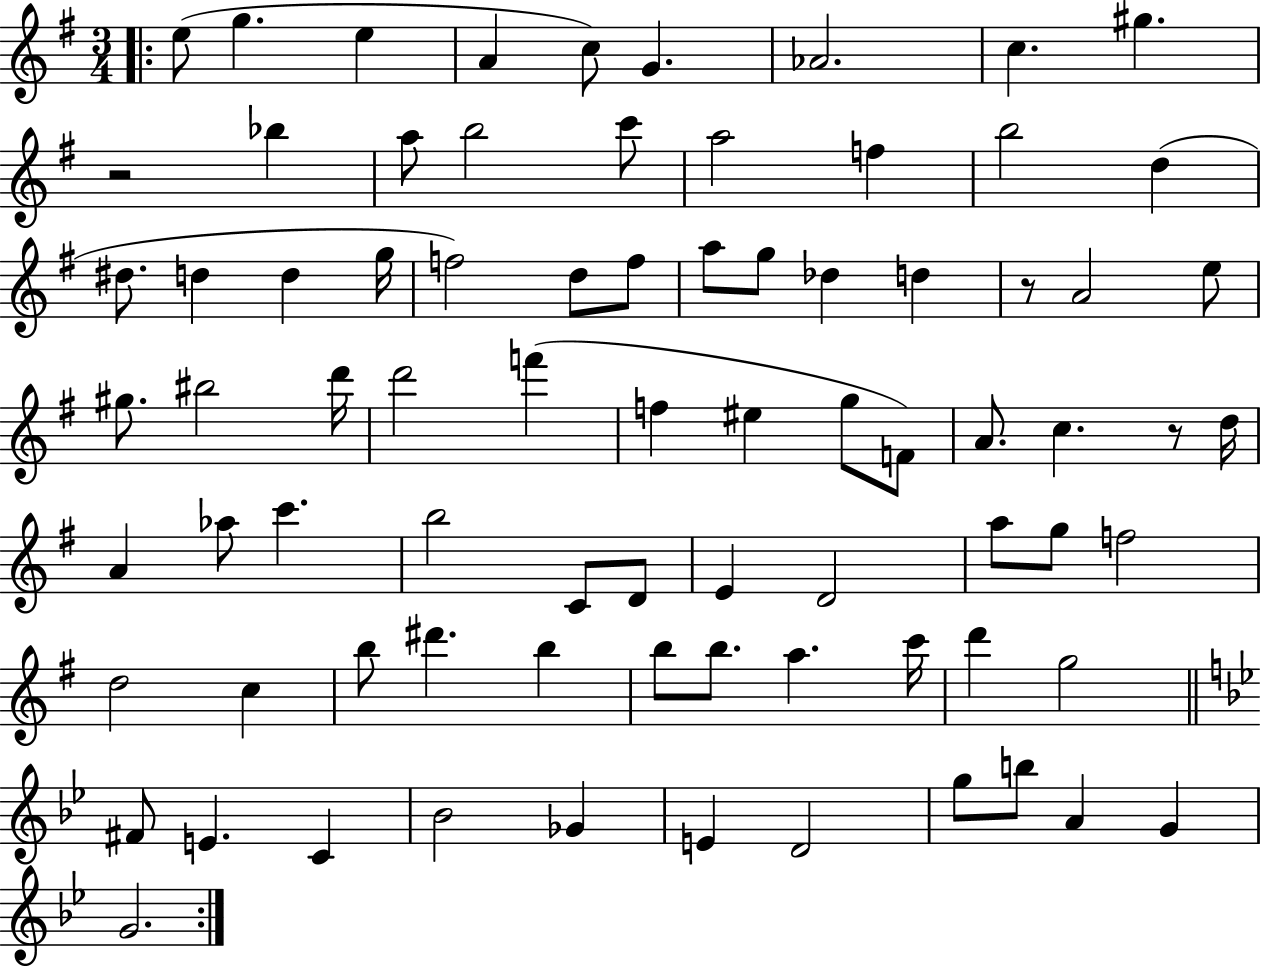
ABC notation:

X:1
T:
M:3/4
L:1/8
K:G
|: (e g3 e2 | A2 c) G3 | _A6 | c3 ^g3 |
z4 _b2 | a b4 c' | a4 =f2 | b4 (d2 |
^d3/2 =d2 =d2 g/2 | =f4) d =f | a g _d2 =d2 | z A4 e |
^g3/2 ^b4 d'/2 | d'4 (=f'2 | =f2 ^e2 g =F) | A3/2 c3 z d/2 |
A2 _a c'3 | b4 C D | E2 D4 | a g =f4 |
d4 c2 | b ^d'3 b2 | b b3/2 a3 c'/2 | d'2 g4 ||
K:Bb
^F =E3 C2 | B4 _G2 | =E2 D4 | g =b A2 G2 |
G6 :|